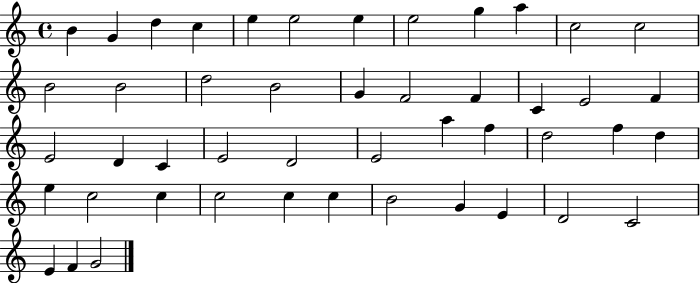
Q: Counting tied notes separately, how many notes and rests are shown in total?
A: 47